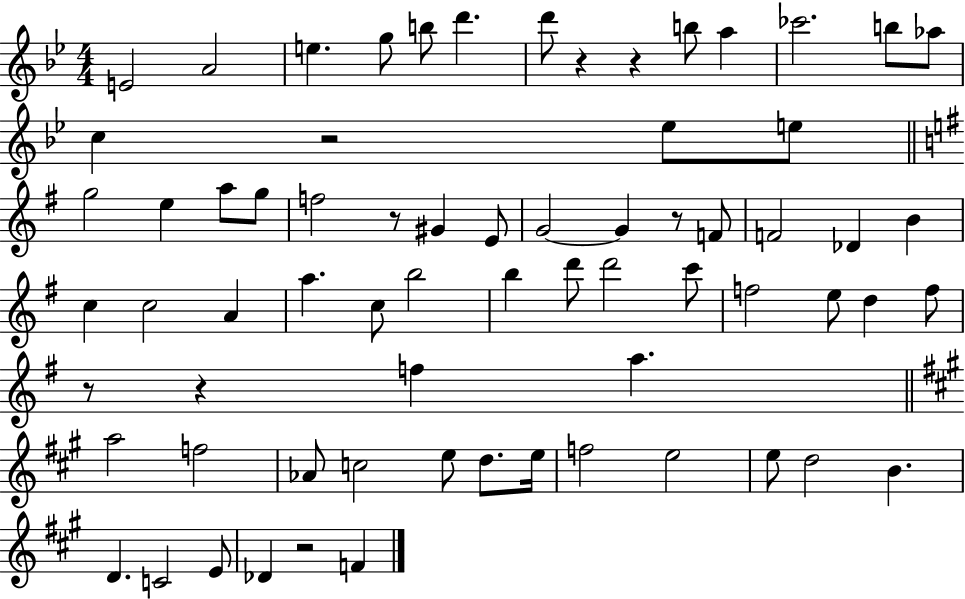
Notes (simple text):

E4/h A4/h E5/q. G5/e B5/e D6/q. D6/e R/q R/q B5/e A5/q Cb6/h. B5/e Ab5/e C5/q R/h Eb5/e E5/e G5/h E5/q A5/e G5/e F5/h R/e G#4/q E4/e G4/h G4/q R/e F4/e F4/h Db4/q B4/q C5/q C5/h A4/q A5/q. C5/e B5/h B5/q D6/e D6/h C6/e F5/h E5/e D5/q F5/e R/e R/q F5/q A5/q. A5/h F5/h Ab4/e C5/h E5/e D5/e. E5/s F5/h E5/h E5/e D5/h B4/q. D4/q. C4/h E4/e Db4/q R/h F4/q